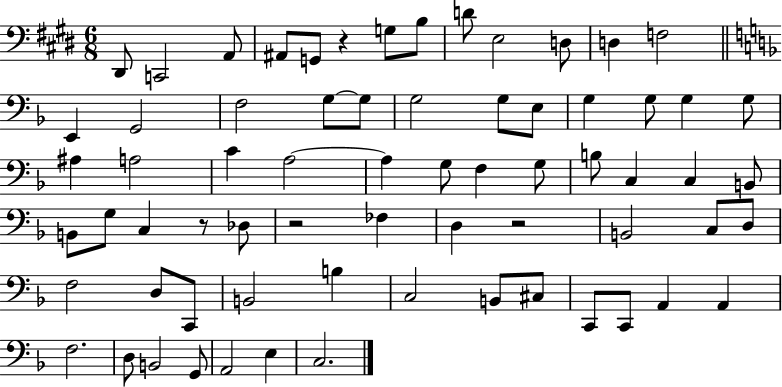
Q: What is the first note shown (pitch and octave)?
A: D#2